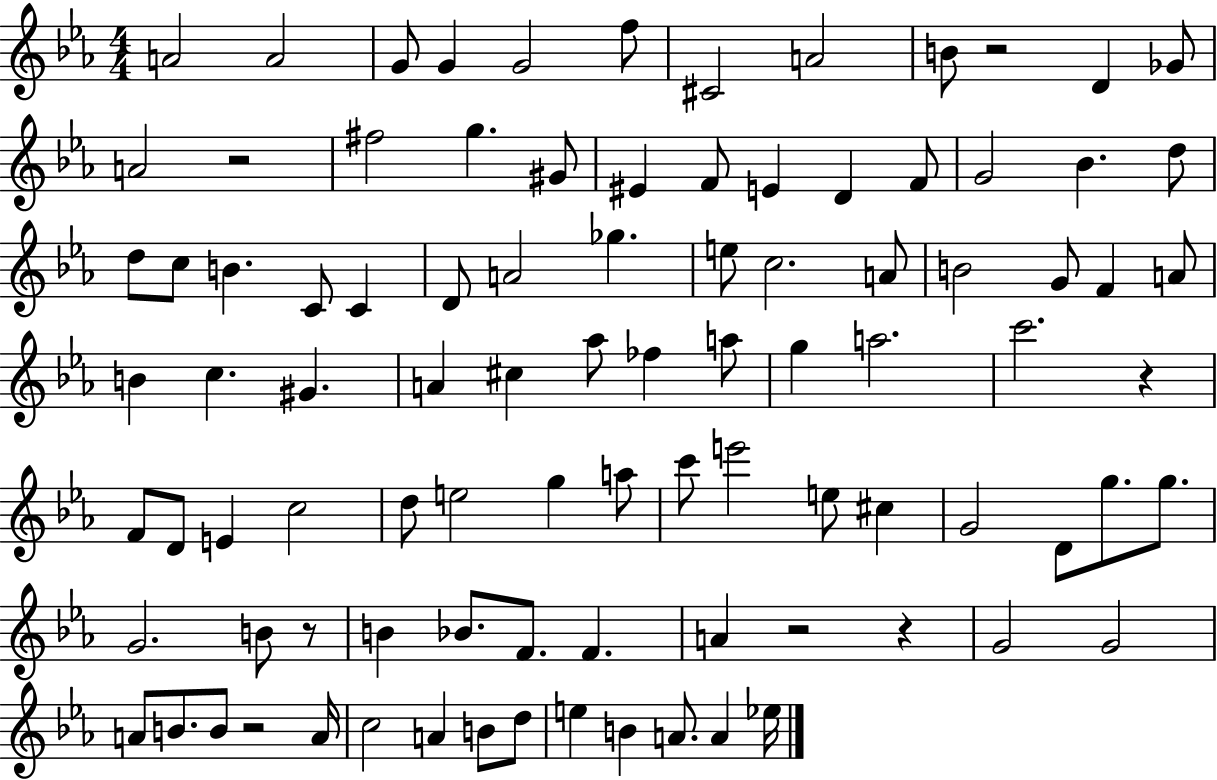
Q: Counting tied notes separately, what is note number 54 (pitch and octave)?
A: D5